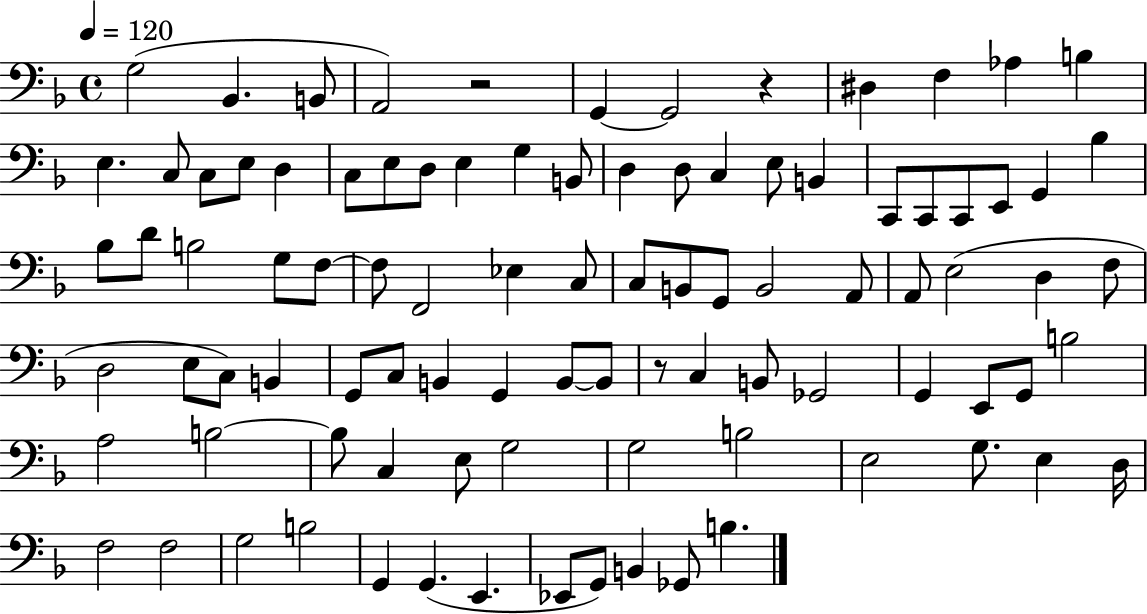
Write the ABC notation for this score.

X:1
T:
M:C
L:1/8
Q:1/4=120
K:F clef=bass
(G,4 B,,3 =B,, | A,,4) z4 | G,,2- G,,4 z2 | ^D,2 F,2 _A,2 =B,2 |
E,3 C, C, E, D,2 | C, E, D, E,2 G,2 =B,, | D,2 D, C,2 E, =B,,2 | C,, C,, C,, E,, G,,2 B,2 |
B, D =B,4 G, F,- | F, F,,4 _E,2 C, | C, =B,, G,, =B,,4 A,, | A,, (E,4 D,2 F, |
D,4 E, C,) =B,,2 | G,, C, =B,,2 G,,2 =B,,- =B,, | z C,2 =B,, _G,,4 | G,,2 E,, G,, =B,4 |
A,4 =B,4- | =B, C,2 E, G,4 | G,4 =B,4 | E,4 G,3/2 E,2 D,/2 |
F,4 F,4 | G,4 =B,4 | G,,2 (G,,3 E,,3 | _E,, G,,) =B,,2 _G,, =B,3 |]